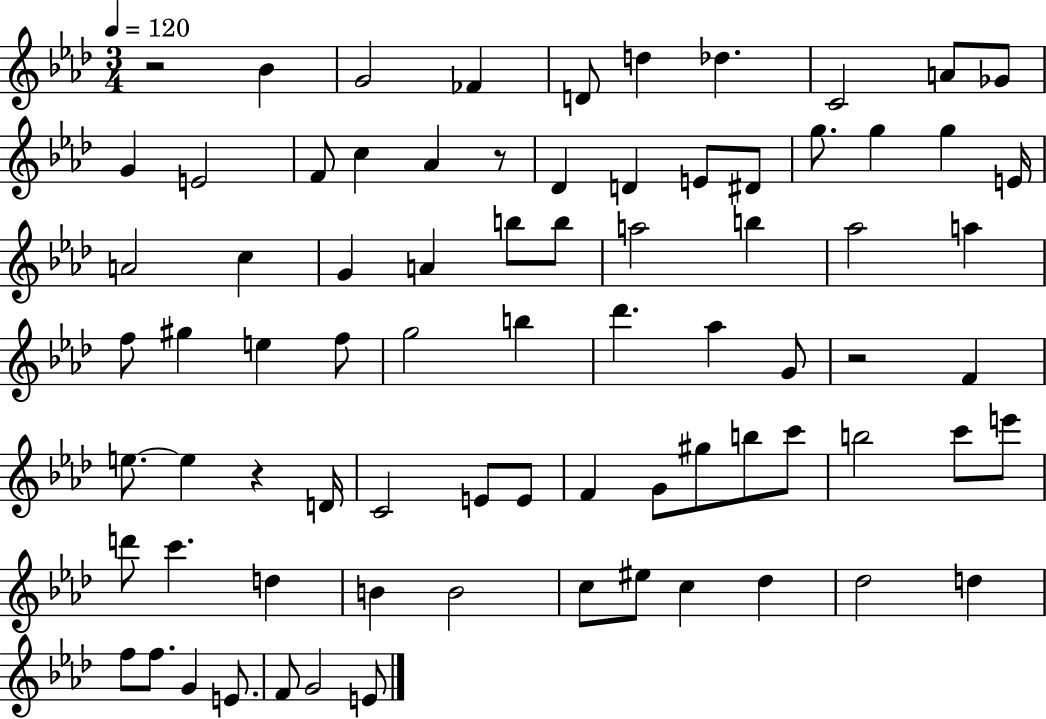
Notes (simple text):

R/h Bb4/q G4/h Fb4/q D4/e D5/q Db5/q. C4/h A4/e Gb4/e G4/q E4/h F4/e C5/q Ab4/q R/e Db4/q D4/q E4/e D#4/e G5/e. G5/q G5/q E4/s A4/h C5/q G4/q A4/q B5/e B5/e A5/h B5/q Ab5/h A5/q F5/e G#5/q E5/q F5/e G5/h B5/q Db6/q. Ab5/q G4/e R/h F4/q E5/e. E5/q R/q D4/s C4/h E4/e E4/e F4/q G4/e G#5/e B5/e C6/e B5/h C6/e E6/e D6/e C6/q. D5/q B4/q B4/h C5/e E#5/e C5/q Db5/q Db5/h D5/q F5/e F5/e. G4/q E4/e. F4/e G4/h E4/e